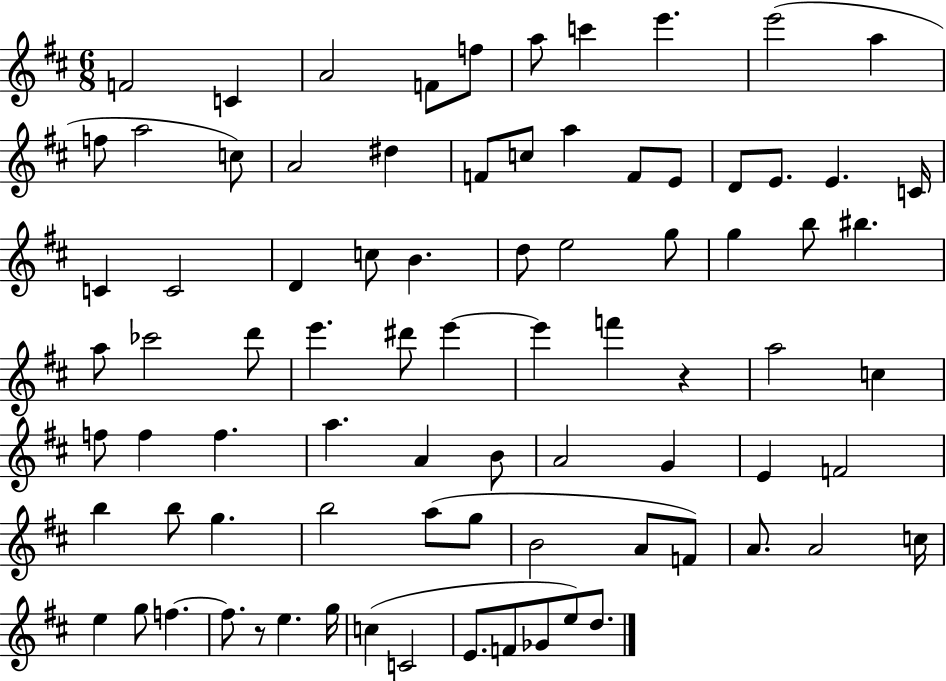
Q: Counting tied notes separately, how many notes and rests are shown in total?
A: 82